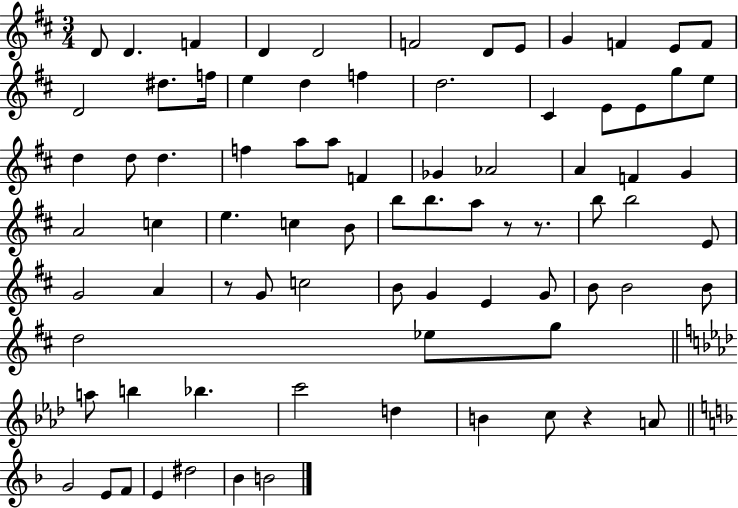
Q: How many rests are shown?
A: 4